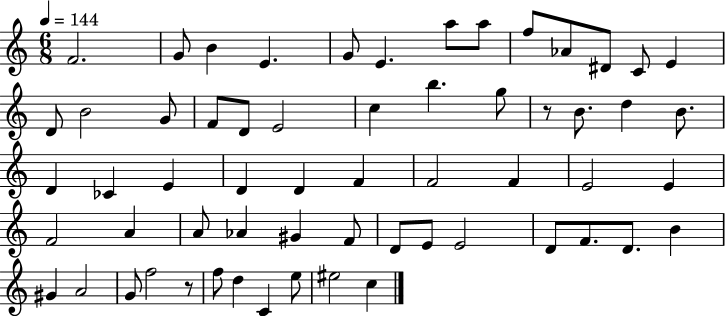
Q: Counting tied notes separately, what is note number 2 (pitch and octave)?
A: G4